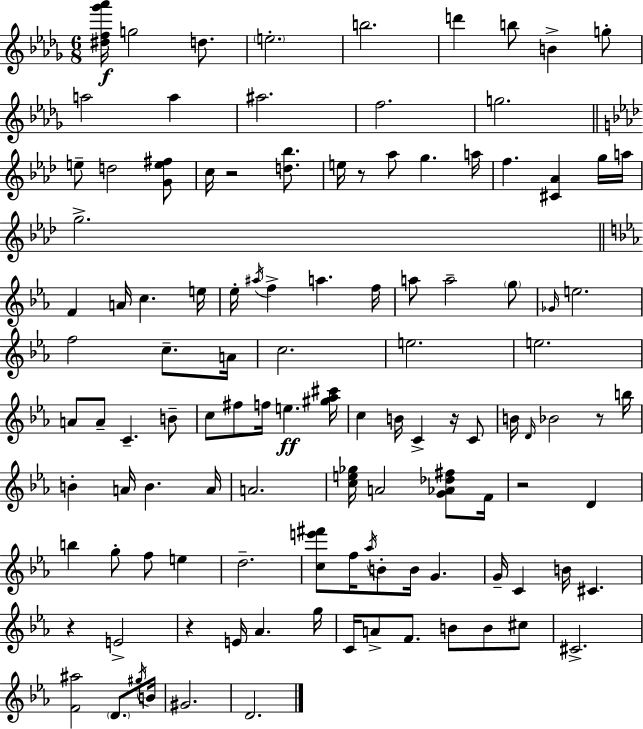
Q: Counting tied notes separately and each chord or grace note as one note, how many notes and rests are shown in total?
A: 114